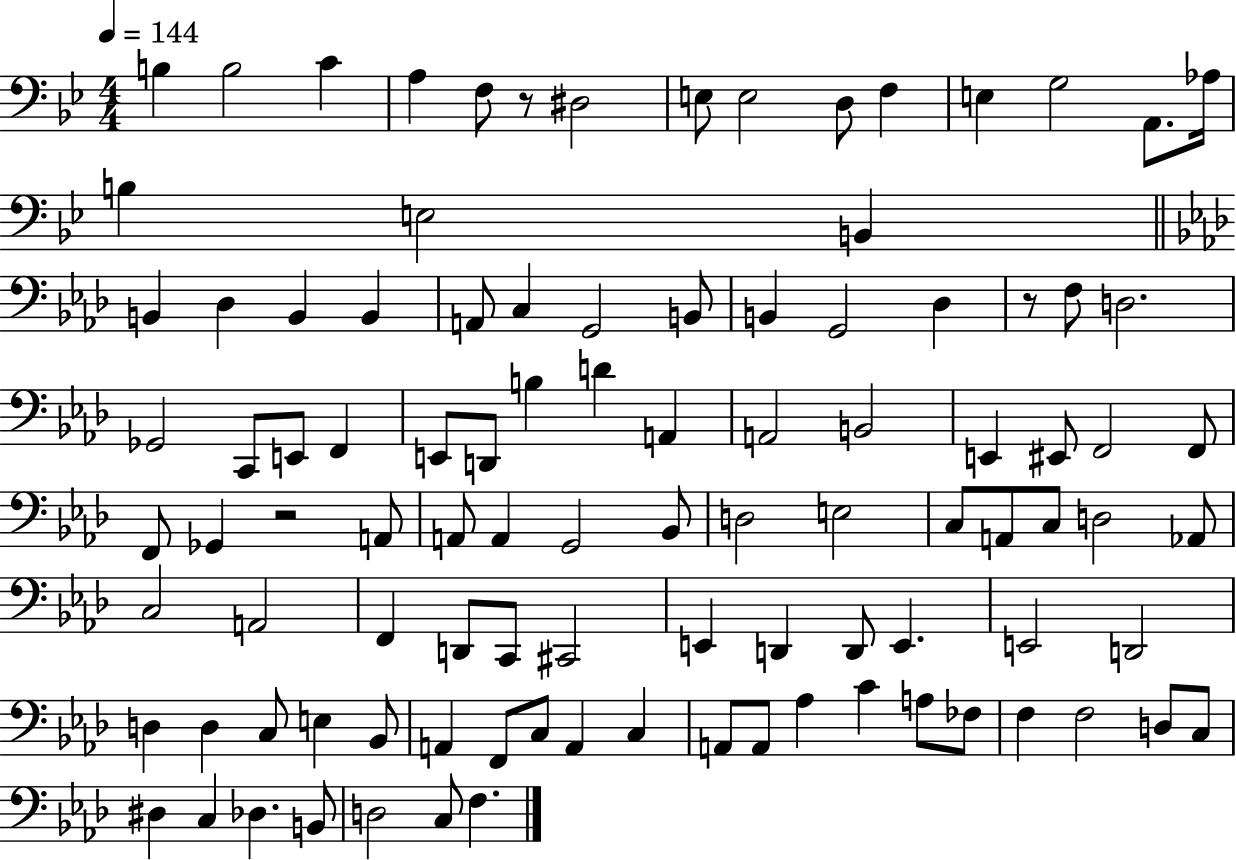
X:1
T:
M:4/4
L:1/8
Q:1/4=144
K:Bb clef=bass
=B,2 =B,4 C2 | A,2 F, z ^D,4 | =E, =E,4 D, F,2 | =E,2 G,4 A,,3/2 _A,/2 |
=B,2 =E,4 =B,,2 ||
K:Ab clef=bass
=B,,2 D,2 =B,,2 =B,,2 | =A,, C,2 G,,4 =B,, | =B,,2 G,,4 D,2 | z F, =D,6 |
_G,,4 C,, =E,, F,,2 | =E,, =D,, =B,2 =D2 =A,,2 | =A,,4 =B,,4 | =E,,2 ^E,, F,,4 F,, |
F,, _G,,2 z4 =A,, | =A,, =A,,2 G,,4 B,, | =D,4 =E,4 | C, =A,, C, =D,4 _A,, |
C,4 =A,,4 | F,,2 =D,, C,, ^C,,4 | =E,,2 =D,,2 =D,, =E,,3 | =E,,4 =D,,4 |
=D,2 =D,2 C, =E,2 B,, | =A,,2 F,, C, =A,,2 C,2 | =A,, =A,, _A,2 C2 =A, _F, | F,2 F,4 =D, C, |
^D,2 C,2 _D,3 =B,, | =D,4 C, F,3 |]